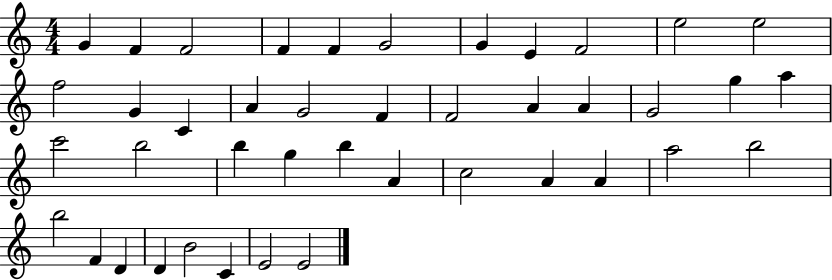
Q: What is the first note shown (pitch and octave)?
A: G4